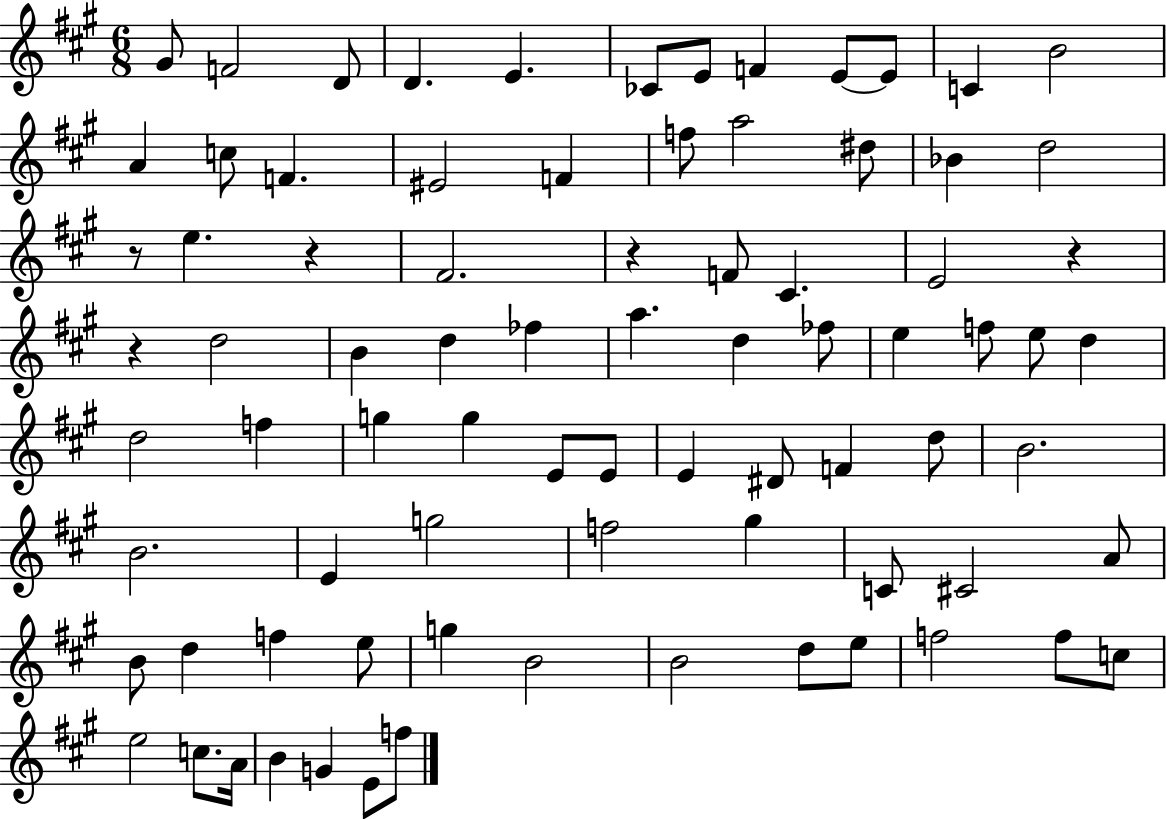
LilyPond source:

{
  \clef treble
  \numericTimeSignature
  \time 6/8
  \key a \major
  gis'8 f'2 d'8 | d'4. e'4. | ces'8 e'8 f'4 e'8~ e'8 | c'4 b'2 | \break a'4 c''8 f'4. | eis'2 f'4 | f''8 a''2 dis''8 | bes'4 d''2 | \break r8 e''4. r4 | fis'2. | r4 f'8 cis'4. | e'2 r4 | \break r4 d''2 | b'4 d''4 fes''4 | a''4. d''4 fes''8 | e''4 f''8 e''8 d''4 | \break d''2 f''4 | g''4 g''4 e'8 e'8 | e'4 dis'8 f'4 d''8 | b'2. | \break b'2. | e'4 g''2 | f''2 gis''4 | c'8 cis'2 a'8 | \break b'8 d''4 f''4 e''8 | g''4 b'2 | b'2 d''8 e''8 | f''2 f''8 c''8 | \break e''2 c''8. a'16 | b'4 g'4 e'8 f''8 | \bar "|."
}